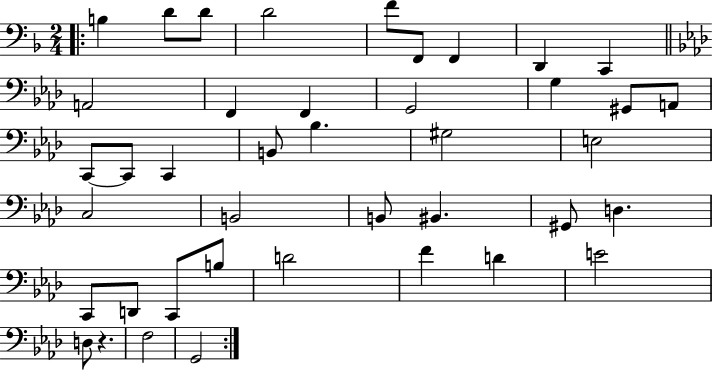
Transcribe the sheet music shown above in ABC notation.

X:1
T:
M:2/4
L:1/8
K:F clef=bass
|: =B,2 D D | D4 | F F,, F,,2 | D,,2 C,,2 ||
K:Ab clef=bass
=A,,4 | F,,2 F,,2 | G,,4 | G,2 ^G,, =A,, |
C,,- C,, C,,2 | =B,, _B,3 | ^G,4 | =E,4 |
C,4 | =B,,4 | =B,, ^B,,3 | ^G,, =D,3 |
C,, =D,, C,, =B, | =D4 | F2 =D2 | =E4 |
=D, z3 | F,4 | G,,4 :|